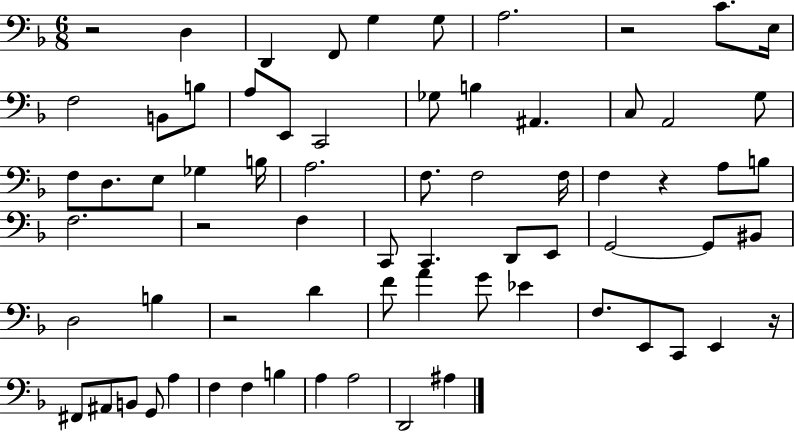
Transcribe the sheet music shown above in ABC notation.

X:1
T:
M:6/8
L:1/8
K:F clef=bass
z4 D,2 | D,,2 F,, G,2 G, | A,6 | z4 C3/2 E,/2 |
F,4 =B,, =B, | A, E,, C,,4 | _G, =B,2 ^A,,3 | C, A,,4 G, |
F, D,3/2 E, _G,2 =B,/2 | A,6 | F,3/2 F,4 F,/2 | F,2 z2 A, =B, |
F,6 | z4 F,2 | C,, C,,3 D,, E,, | G,,4- G,, ^B,, |
D,4 =B,2 | z4 D2 | F A2 G _E2 | F,3/2 E,, C,, E,,2 z/2 |
^F,, ^A,, =B,, G,, =A,2 | F,2 F,2 =B,2 | A,2 A,4 | D,,4 ^A,2 |]